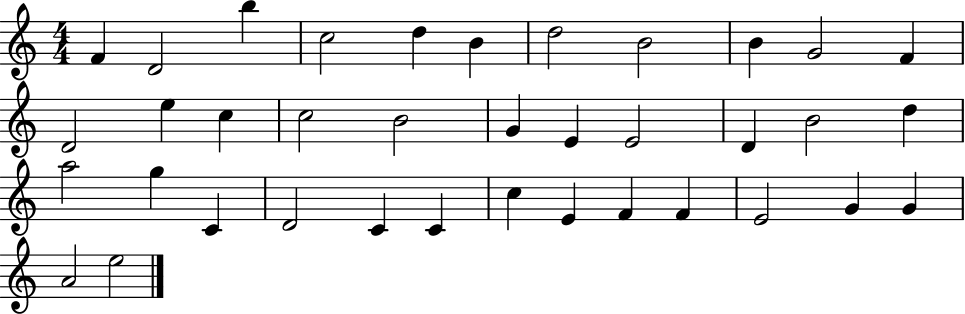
F4/q D4/h B5/q C5/h D5/q B4/q D5/h B4/h B4/q G4/h F4/q D4/h E5/q C5/q C5/h B4/h G4/q E4/q E4/h D4/q B4/h D5/q A5/h G5/q C4/q D4/h C4/q C4/q C5/q E4/q F4/q F4/q E4/h G4/q G4/q A4/h E5/h